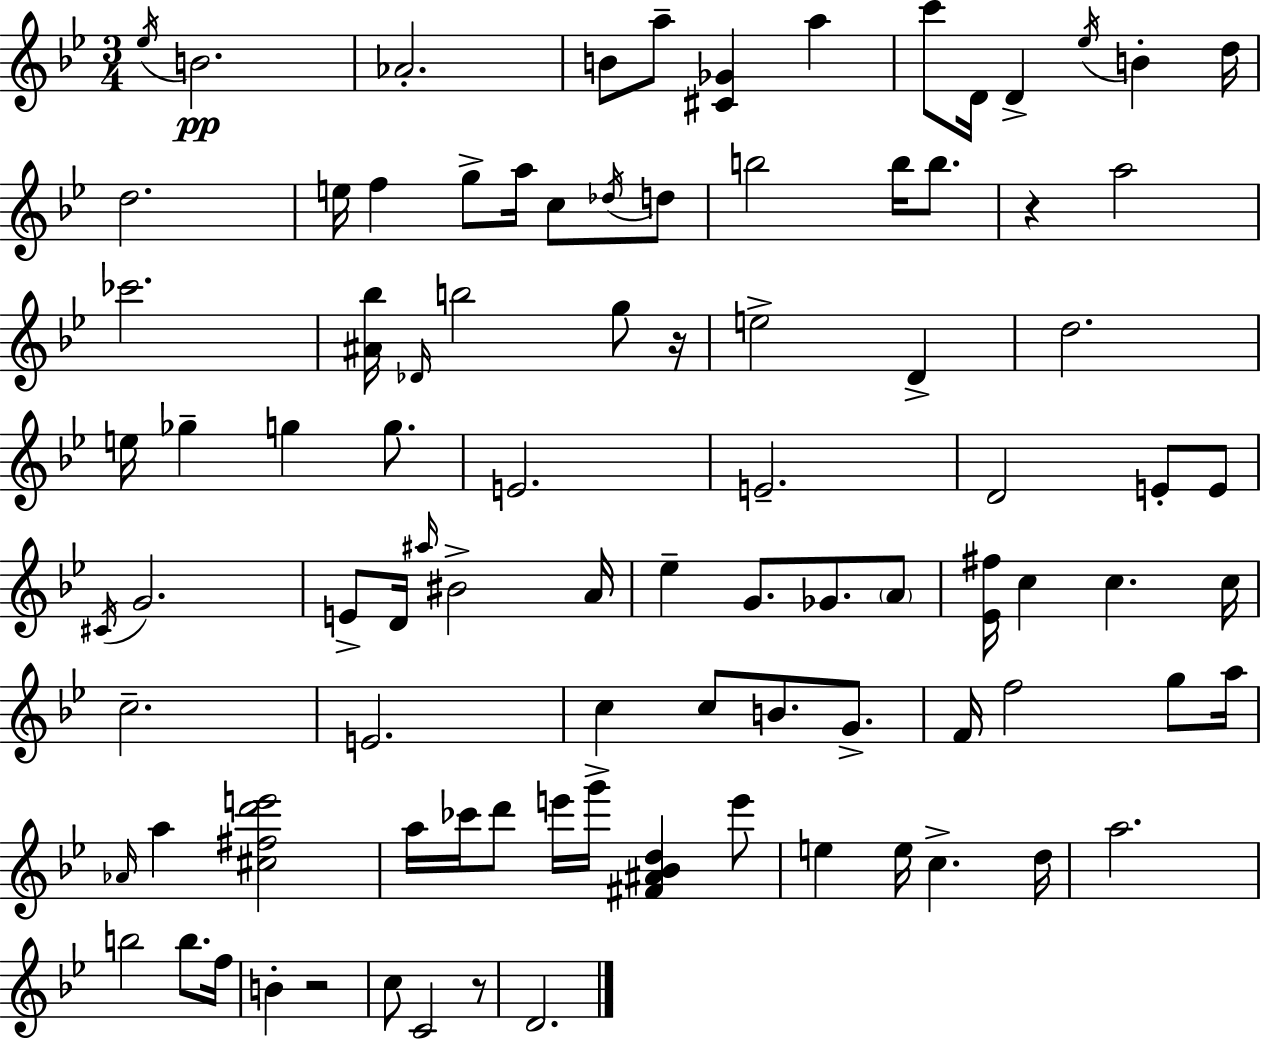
{
  \clef treble
  \numericTimeSignature
  \time 3/4
  \key g \minor
  \acciaccatura { ees''16 }\pp b'2. | aes'2.-. | b'8 a''8-- <cis' ges'>4 a''4 | c'''8 d'16 d'4-> \acciaccatura { ees''16 } b'4-. d''16 | \break d''2. | e''16 f''4 g''8-> a''16 c''8 \acciaccatura { des''16 } d''8 | b''2 b''16 b''8. | r4 a''2 | \break ces'''2. | <ais' bes''>16 \grace { des'16 } b''2 g''8 r16 | e''2-> d'4-> | d''2. | \break e''16 ges''4-- g''4 g''8. | e'2. | e'2.-- | d'2 e'8-. e'8 | \break \acciaccatura { cis'16 } g'2. | e'8-> d'16 \grace { ais''16 } bis'2-> a'16 | ees''4-- g'8. ges'8. \parenthesize a'8 | <ees' fis''>16 c''4 c''4. c''16 | \break c''2.-- | e'2. | c''4 c''8 b'8. g'8.-> | f'16 f''2 g''8 a''16 | \break \grace { aes'16 } a''4 <cis'' fis'' d''' e'''>2 | a''16 ces'''16 d'''8 e'''16 g'''16-> <fis' ais' bes' d''>4 e'''8 | e''4 e''16 c''4.-> d''16 | a''2. | \break b''2 b''8. f''16 | b'4-. r2 | c''8 c'2 r8 | d'2. | \break \bar "|."
}